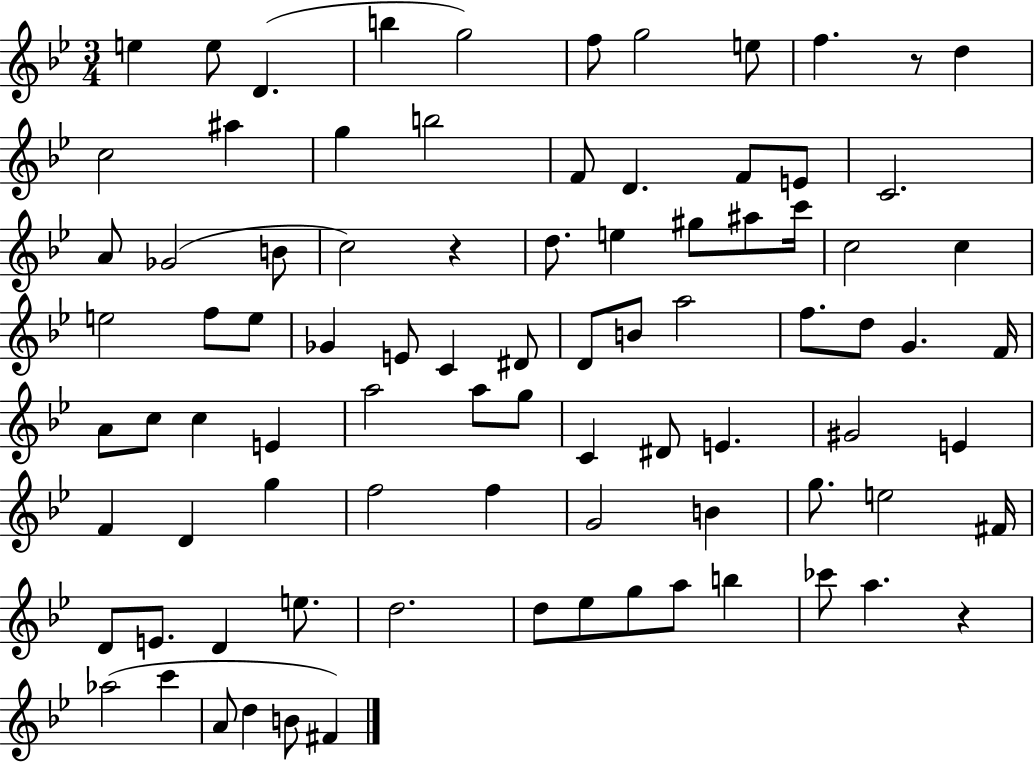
{
  \clef treble
  \numericTimeSignature
  \time 3/4
  \key bes \major
  e''4 e''8 d'4.( | b''4 g''2) | f''8 g''2 e''8 | f''4. r8 d''4 | \break c''2 ais''4 | g''4 b''2 | f'8 d'4. f'8 e'8 | c'2. | \break a'8 ges'2( b'8 | c''2) r4 | d''8. e''4 gis''8 ais''8 c'''16 | c''2 c''4 | \break e''2 f''8 e''8 | ges'4 e'8 c'4 dis'8 | d'8 b'8 a''2 | f''8. d''8 g'4. f'16 | \break a'8 c''8 c''4 e'4 | a''2 a''8 g''8 | c'4 dis'8 e'4. | gis'2 e'4 | \break f'4 d'4 g''4 | f''2 f''4 | g'2 b'4 | g''8. e''2 fis'16 | \break d'8 e'8. d'4 e''8. | d''2. | d''8 ees''8 g''8 a''8 b''4 | ces'''8 a''4. r4 | \break aes''2( c'''4 | a'8 d''4 b'8 fis'4) | \bar "|."
}